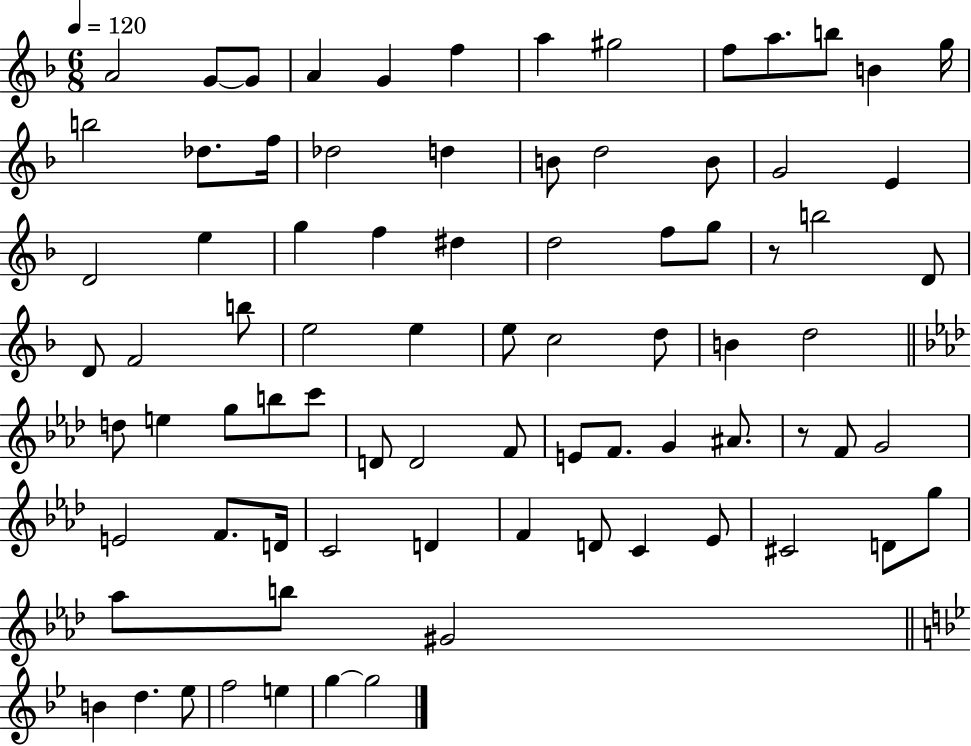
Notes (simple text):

A4/h G4/e G4/e A4/q G4/q F5/q A5/q G#5/h F5/e A5/e. B5/e B4/q G5/s B5/h Db5/e. F5/s Db5/h D5/q B4/e D5/h B4/e G4/h E4/q D4/h E5/q G5/q F5/q D#5/q D5/h F5/e G5/e R/e B5/h D4/e D4/e F4/h B5/e E5/h E5/q E5/e C5/h D5/e B4/q D5/h D5/e E5/q G5/e B5/e C6/e D4/e D4/h F4/e E4/e F4/e. G4/q A#4/e. R/e F4/e G4/h E4/h F4/e. D4/s C4/h D4/q F4/q D4/e C4/q Eb4/e C#4/h D4/e G5/e Ab5/e B5/e G#4/h B4/q D5/q. Eb5/e F5/h E5/q G5/q G5/h